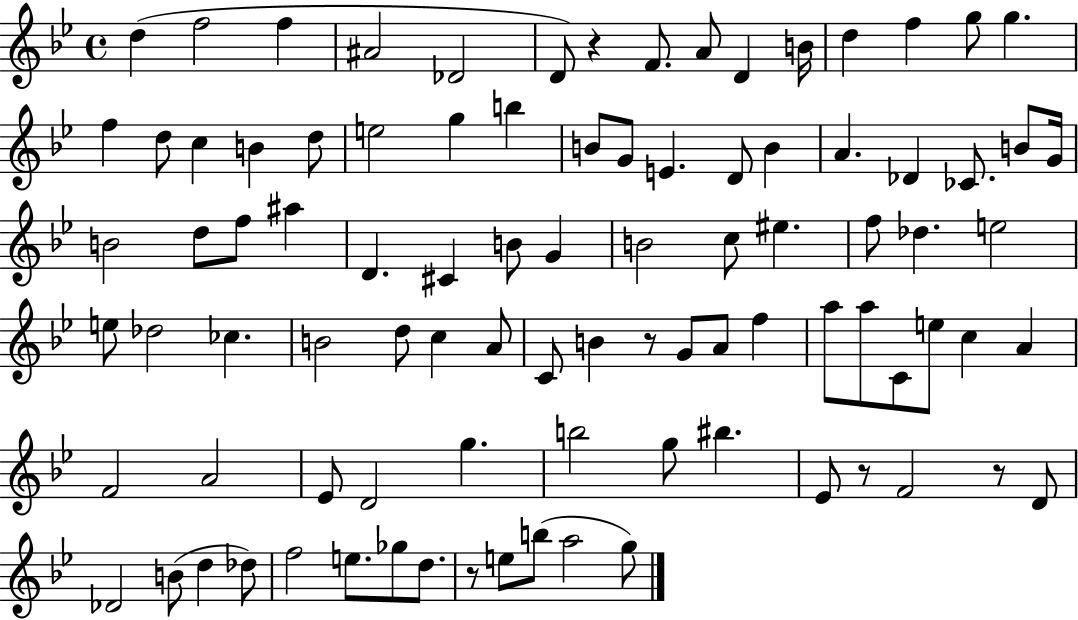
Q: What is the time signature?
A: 4/4